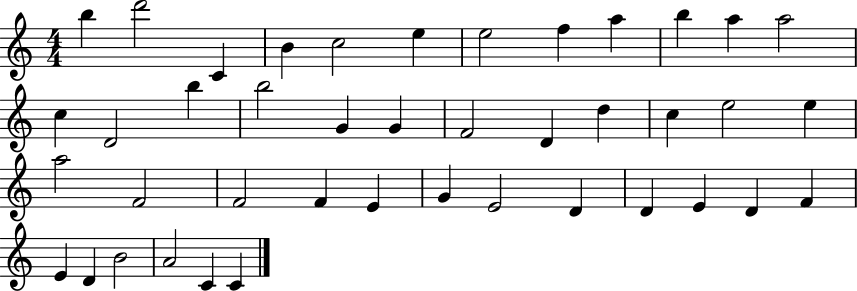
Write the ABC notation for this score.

X:1
T:
M:4/4
L:1/8
K:C
b2 d'4 C2 | B2 c4 e2 | e4 f2 a2 | b2 a2 a4 |
c2 D4 b2 | b4 G2 G2 | F4 D2 d2 | c2 e4 e2 |
a4 F4 | F4 F2 E2 | G2 E4 D2 | D2 E2 D2 F2 |
E2 D2 B4 | A4 C2 C2 |]